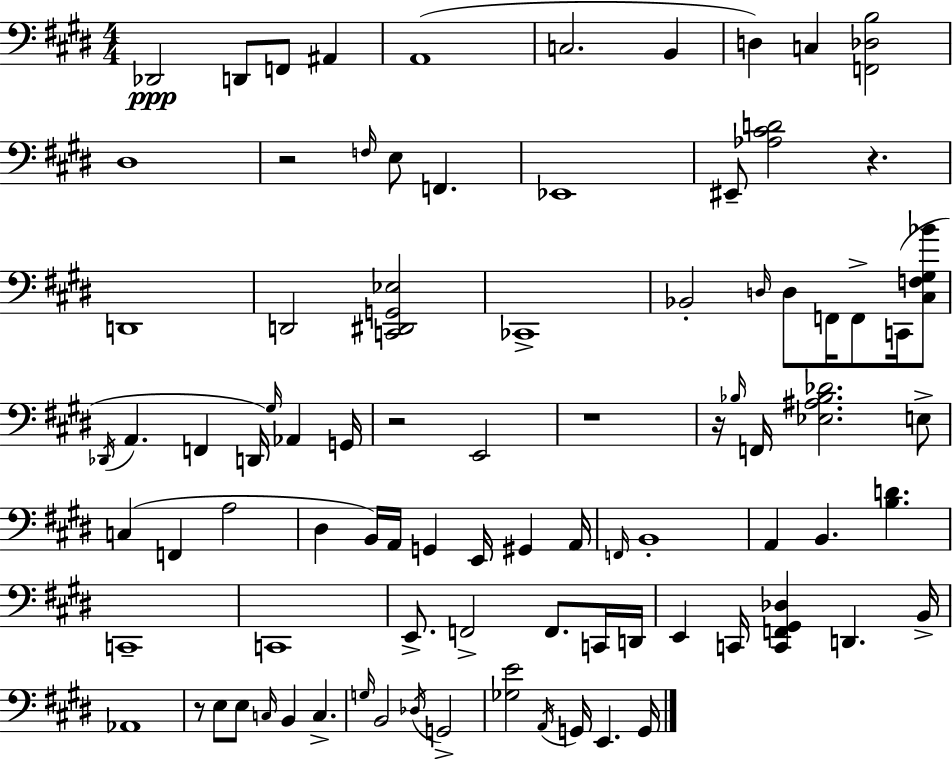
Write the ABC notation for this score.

X:1
T:
M:4/4
L:1/8
K:E clef=bass
!ppp!_D,,4 =D,, =F,, ^A,,2 | (A,,8 | =C,6 B,,2 | =D,2) =C,2 [=F,,_D,B,]4 |
D,8 | z4 {=F,/2} E, =F,,3 | _E,,8 | !tenuto!^E,, [_A,C=D]4 z3 |
=D,,8 | =D,,4 [=C,,^D,,=G,,_E,]4 | !accent!_C,,8 | ._B,,4 {=D,/2} =D, =F,,/2 !accent!=F,, (=C,,/2 [^C,=F,G,_B] |
{/_D,,/2} A,,3 =F,,2 =D,,/2) {G,/2} _A,,2 =G,,/2 | z4 E,,4 | z8 | z/2 {_B,/2} =F,,/2 [_E,^A,_B,_D]6 !accent!=E, |
(=C,2 =F,,2 A,4 | D,2 B,,/2) A,,/2 =G,,2 E,,/2 ^G,,2 A,,/2 | {=F,,/2} .B,,8 | A,,2 B,,3 [B,=D]3 |
!tenuto!=C,,8 | =C,,8 | !accent!E,,3/2 !accent!=F,,4 =F,,3/2 =C,,/2 =D,,/2 | E,,2 =C,,/2 [=C,,=F,,G,,_D,]2 =D,,3 !accent!B,,/2 |
_A,,8 | z E, E, {=C,/2} B,,2 !accent!=C,3 | {=G,/2} B,,4 {/_D,/2} !accent!=G,,4 | [_G,E]4 {/A,,/2} =G,,/2 E,,3 =G,,/2 |]